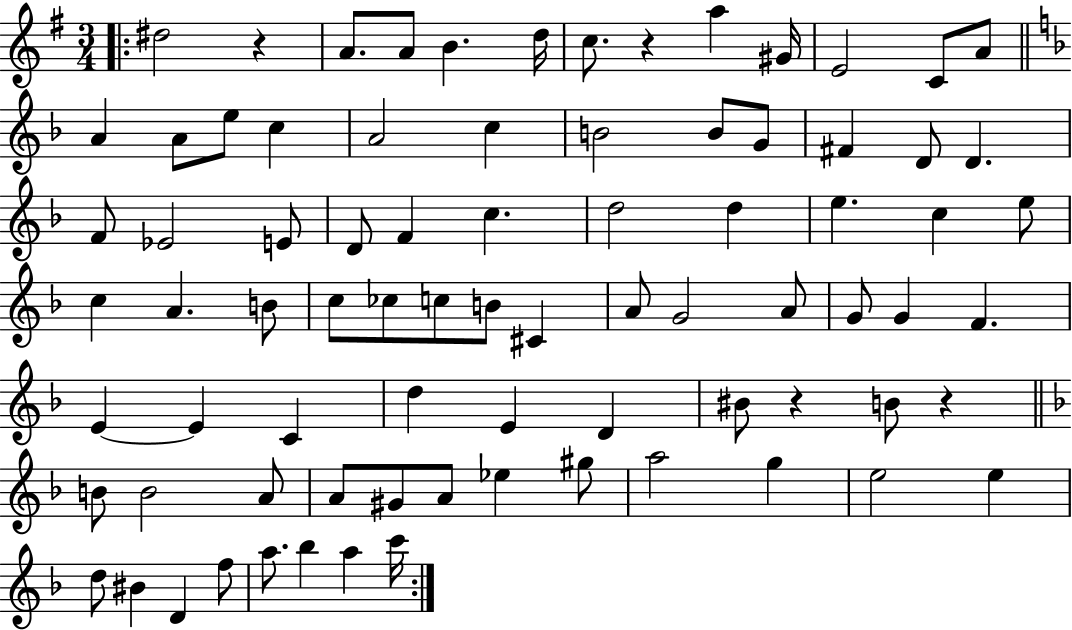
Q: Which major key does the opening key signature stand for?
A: G major